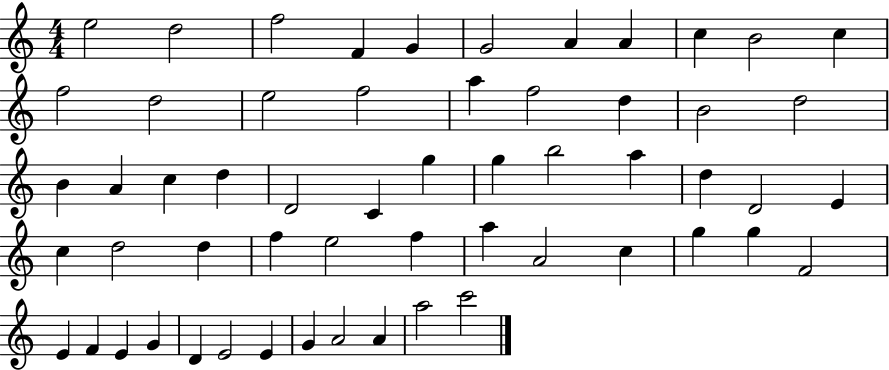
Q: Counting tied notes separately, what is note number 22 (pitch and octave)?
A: A4